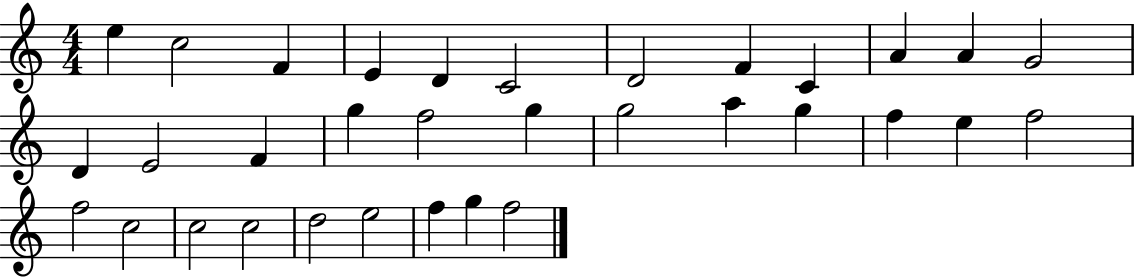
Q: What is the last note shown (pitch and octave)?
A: F5